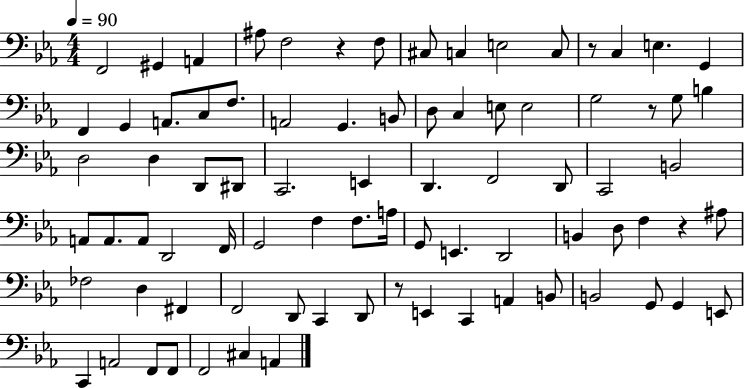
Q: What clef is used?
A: bass